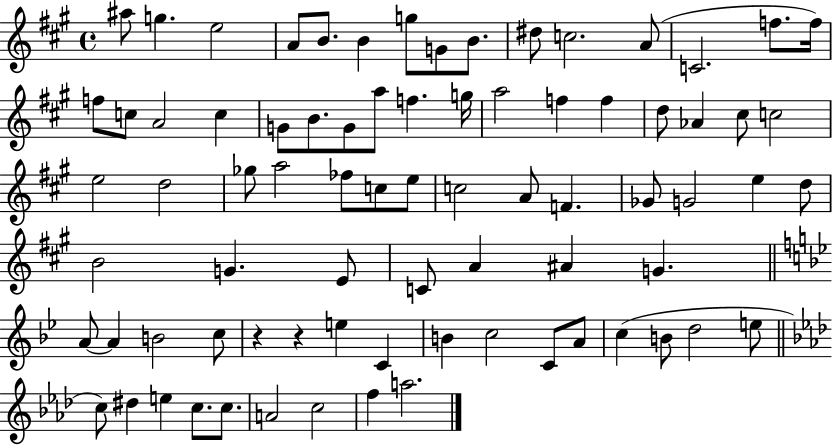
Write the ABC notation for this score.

X:1
T:
M:C
L:1/8
K:A
^a =g3 e4 | A B3/2 B2 =g =G B3/2 | ^d =c6 (A | =C6 =f3/2 =f/2) |
=f =c A4 =c2 | =G B3/2 =G a =f3 =g/2 | a4 =f2 =f2 | d _A2 c =c4 |
e4 d4 | _g a4 _f =c e | =c4 A =F3 | _G =G4 e2 d |
B4 =G3 E | =C A2 ^A2 =G3 ||
K:Bb
A- A2 =B4 c | z2 z2 =e2 C2 | =B2 c4 C A | (c2 =B d4 =e ||
K:Fm
c) ^d2 =e2 c3/2 c3/2 | =A4 c4 | f2 =a6 |]